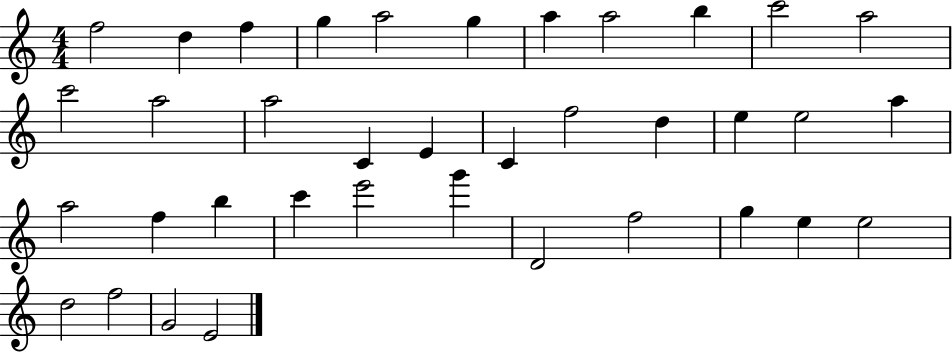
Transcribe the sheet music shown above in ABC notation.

X:1
T:
M:4/4
L:1/8
K:C
f4 d2 f2 | g2 a4 g2 | a2 a4 b2 | c'4 a4 |
c'4 a4 | a4 C2 E2 | C2 f4 d2 | e2 e4 a2 |
a4 f2 b2 | c'2 e'4 g'2 | D4 f4 | g2 e2 e4 |
d4 f4 | G4 E4 |]